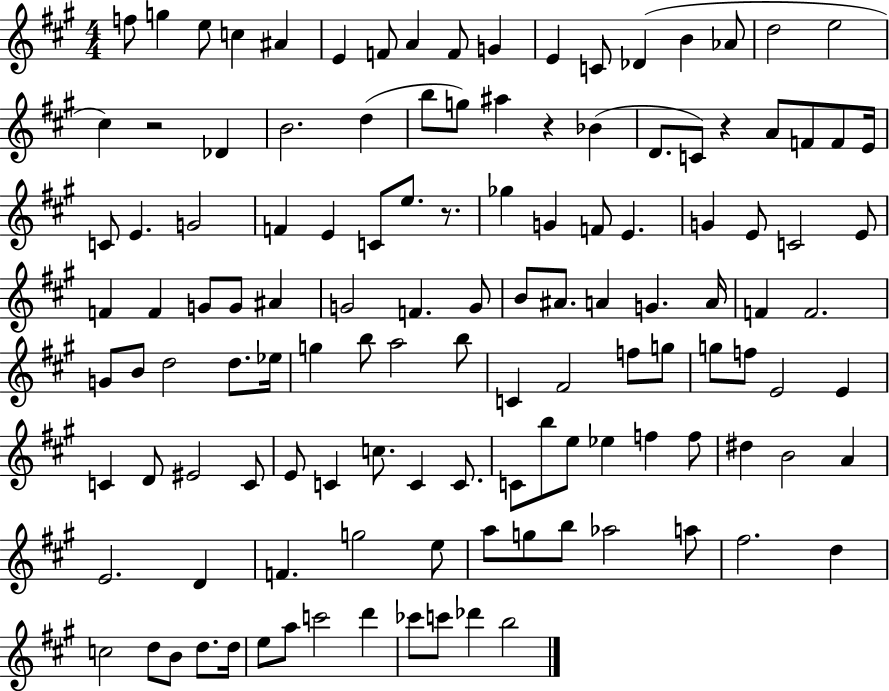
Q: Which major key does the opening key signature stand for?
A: A major